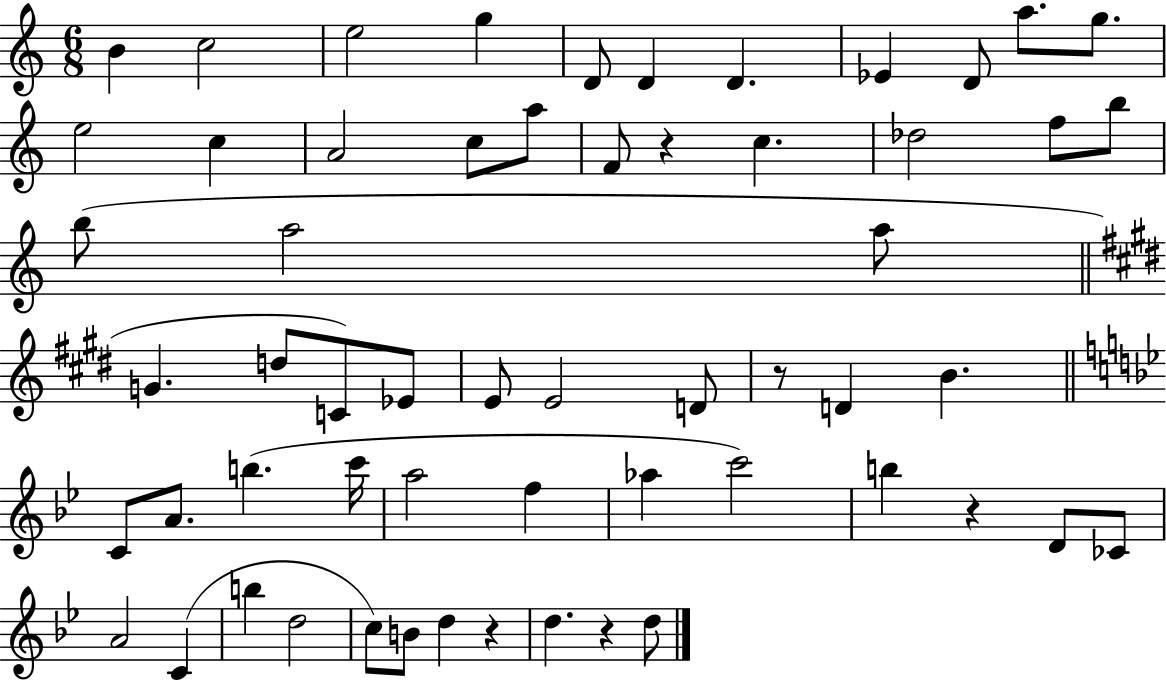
{
  \clef treble
  \numericTimeSignature
  \time 6/8
  \key c \major
  b'4 c''2 | e''2 g''4 | d'8 d'4 d'4. | ees'4 d'8 a''8. g''8. | \break e''2 c''4 | a'2 c''8 a''8 | f'8 r4 c''4. | des''2 f''8 b''8 | \break b''8( a''2 a''8 | \bar "||" \break \key e \major g'4. d''8 c'8) ees'8 | e'8 e'2 d'8 | r8 d'4 b'4. | \bar "||" \break \key bes \major c'8 a'8. b''4.( c'''16 | a''2 f''4 | aes''4 c'''2) | b''4 r4 d'8 ces'8 | \break a'2 c'4( | b''4 d''2 | c''8) b'8 d''4 r4 | d''4. r4 d''8 | \break \bar "|."
}